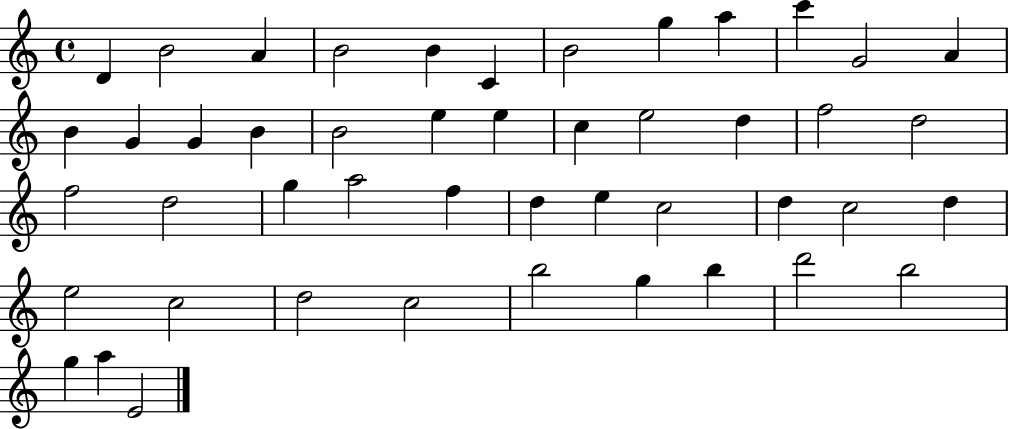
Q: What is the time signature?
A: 4/4